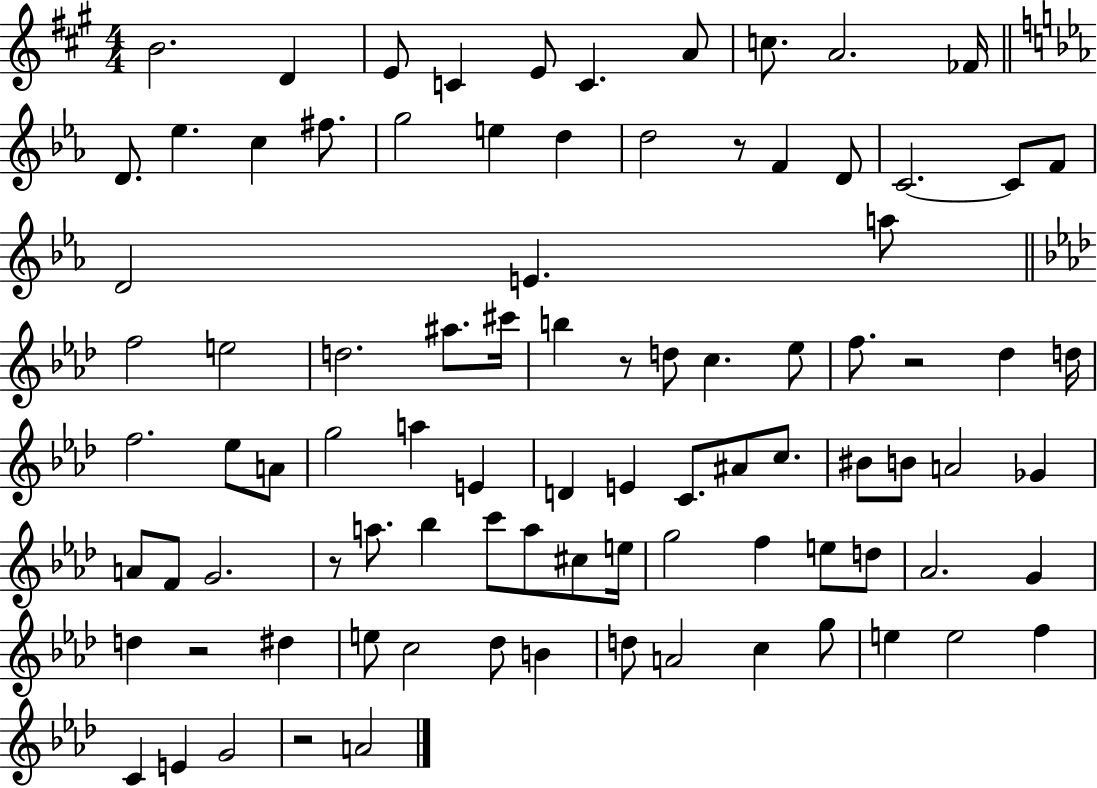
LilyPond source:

{
  \clef treble
  \numericTimeSignature
  \time 4/4
  \key a \major
  b'2. d'4 | e'8 c'4 e'8 c'4. a'8 | c''8. a'2. fes'16 | \bar "||" \break \key ees \major d'8. ees''4. c''4 fis''8. | g''2 e''4 d''4 | d''2 r8 f'4 d'8 | c'2.~ c'8 f'8 | \break d'2 e'4. a''8 | \bar "||" \break \key f \minor f''2 e''2 | d''2. ais''8. cis'''16 | b''4 r8 d''8 c''4. ees''8 | f''8. r2 des''4 d''16 | \break f''2. ees''8 a'8 | g''2 a''4 e'4 | d'4 e'4 c'8. ais'8 c''8. | bis'8 b'8 a'2 ges'4 | \break a'8 f'8 g'2. | r8 a''8. bes''4 c'''8 a''8 cis''8 e''16 | g''2 f''4 e''8 d''8 | aes'2. g'4 | \break d''4 r2 dis''4 | e''8 c''2 des''8 b'4 | d''8 a'2 c''4 g''8 | e''4 e''2 f''4 | \break c'4 e'4 g'2 | r2 a'2 | \bar "|."
}